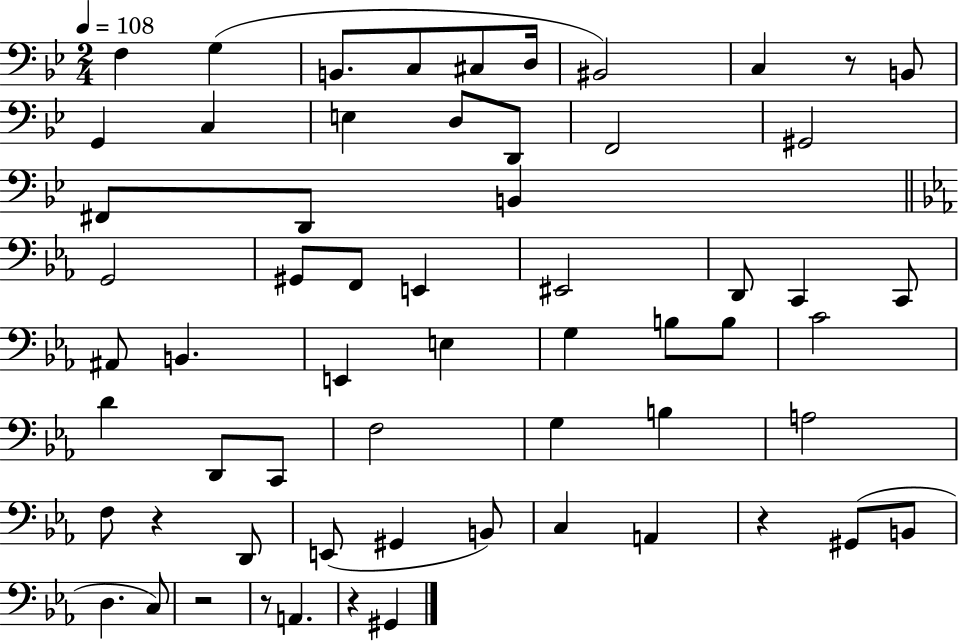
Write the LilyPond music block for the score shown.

{
  \clef bass
  \numericTimeSignature
  \time 2/4
  \key bes \major
  \tempo 4 = 108
  f4 g4( | b,8. c8 cis8 d16 | bis,2) | c4 r8 b,8 | \break g,4 c4 | e4 d8 d,8 | f,2 | gis,2 | \break fis,8 d,8 b,4 | \bar "||" \break \key c \minor g,2 | gis,8 f,8 e,4 | eis,2 | d,8 c,4 c,8 | \break ais,8 b,4. | e,4 e4 | g4 b8 b8 | c'2 | \break d'4 d,8 c,8 | f2 | g4 b4 | a2 | \break f8 r4 d,8 | e,8( gis,4 b,8) | c4 a,4 | r4 gis,8( b,8 | \break d4. c8) | r2 | r8 a,4. | r4 gis,4 | \break \bar "|."
}